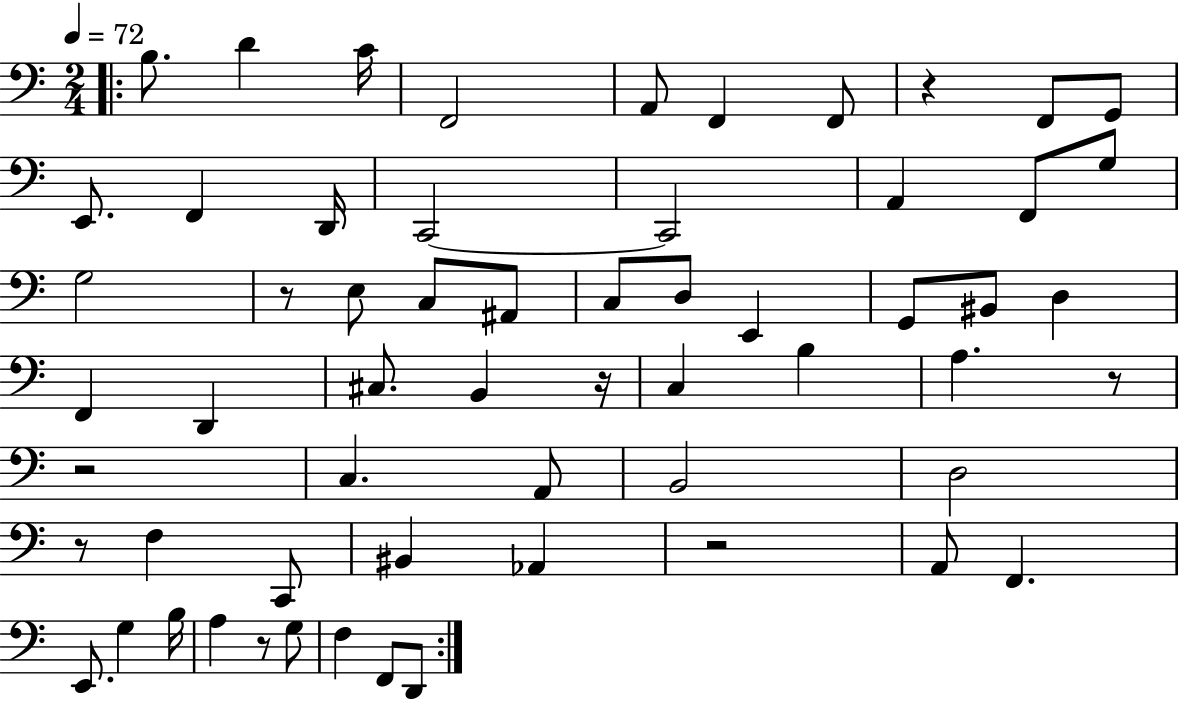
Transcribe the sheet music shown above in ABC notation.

X:1
T:
M:2/4
L:1/8
Q:1/4=72
K:C clef=bass
|: B,3/2 D2 C/2 | F,,4 | A,, F,,2 F,, | z2 F,, G,, |
E,,3/2 F,,2 D,,/2 | C,,4- | C,,4 | A,,2 F,, G, |
G,4 | z E, C, ^A,, | C, D, E,,2 | G,, ^B,, D,2 |
F,,2 D,,2 | ^C,3/2 B,,2 z/2 | C,2 B,2 | A,3 z |
z4 | C,3 A,, | B,,4 | D,4 |
z F,2 C,, | ^B,,2 _A,,2 | z4 | A,, F,,3 |
E,,3/2 G,2 B,/2 | A,2 z G, | F,2 F,, D,, :|